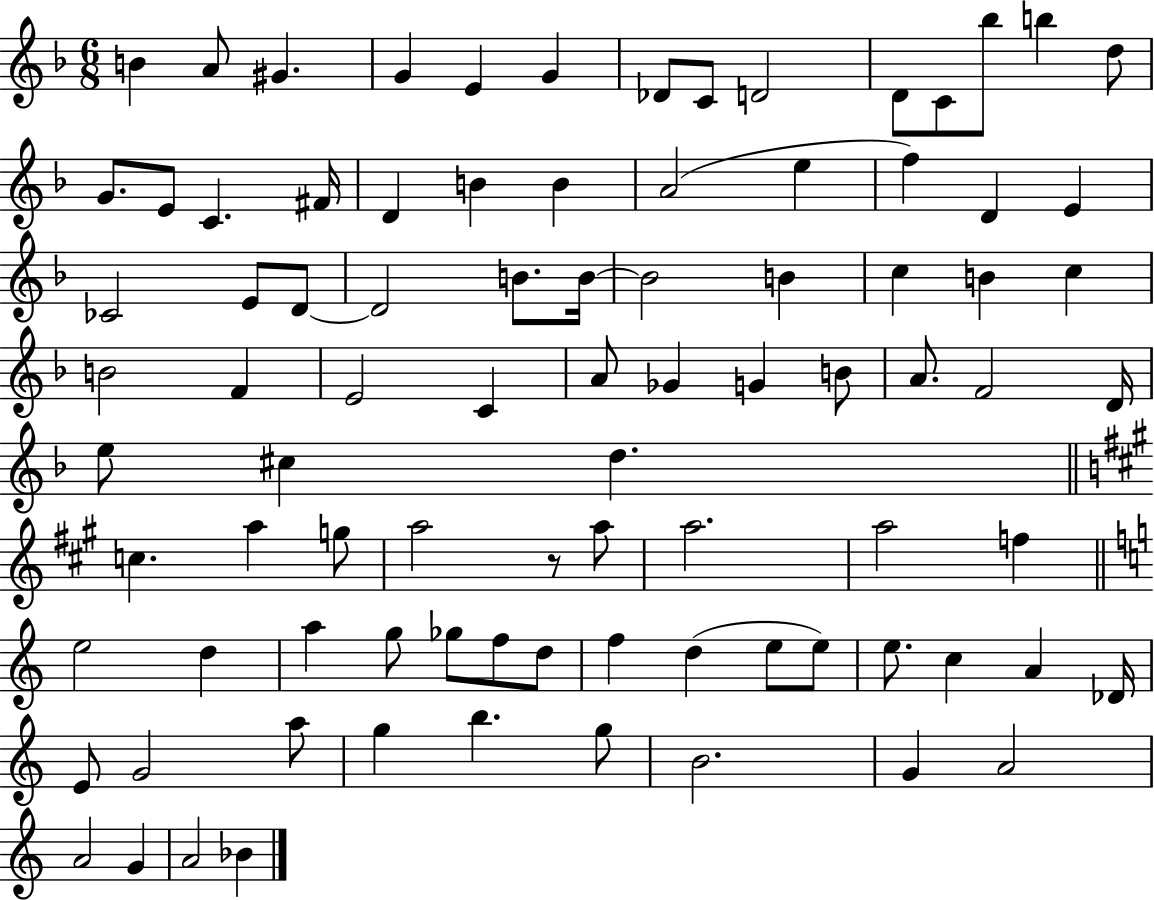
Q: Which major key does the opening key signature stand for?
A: F major